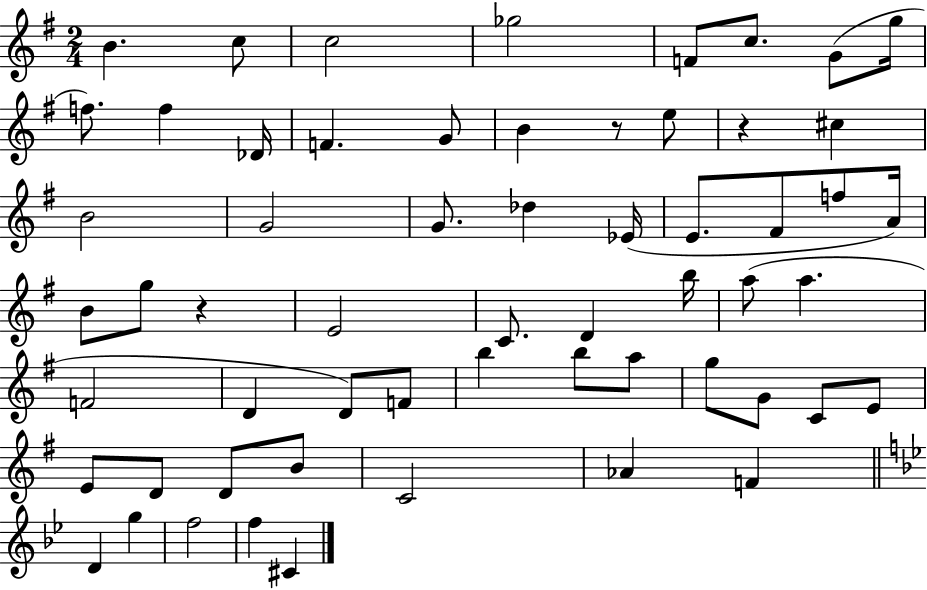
B4/q. C5/e C5/h Gb5/h F4/e C5/e. G4/e G5/s F5/e. F5/q Db4/s F4/q. G4/e B4/q R/e E5/e R/q C#5/q B4/h G4/h G4/e. Db5/q Eb4/s E4/e. F#4/e F5/e A4/s B4/e G5/e R/q E4/h C4/e. D4/q B5/s A5/e A5/q. F4/h D4/q D4/e F4/e B5/q B5/e A5/e G5/e G4/e C4/e E4/e E4/e D4/e D4/e B4/e C4/h Ab4/q F4/q D4/q G5/q F5/h F5/q C#4/q